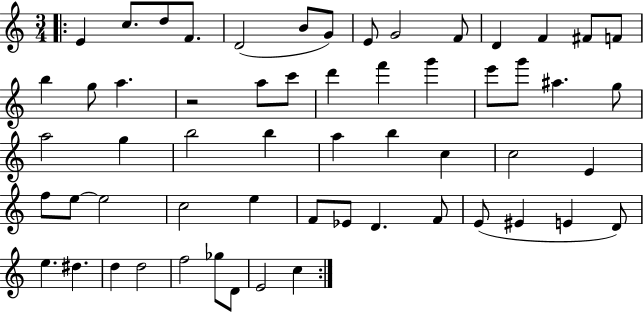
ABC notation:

X:1
T:
M:3/4
L:1/8
K:C
|: E2 c3/2 d F3/2 | (D4 B G) | E G4 F | D2 F2 ^F =F |
b2 g a3 | z4 a c' | d'2 f'2 g'2 | e' g' ^a3 g |
a4 g2 | b4 b2 | a2 b2 c2 | c4 E2 |
f e- e4 | c4 e2 | F _E D3 F | (E ^E2 =E2 D) |
e3 ^d3 | d2 d4 | f4 _g D | E4 c2 :|